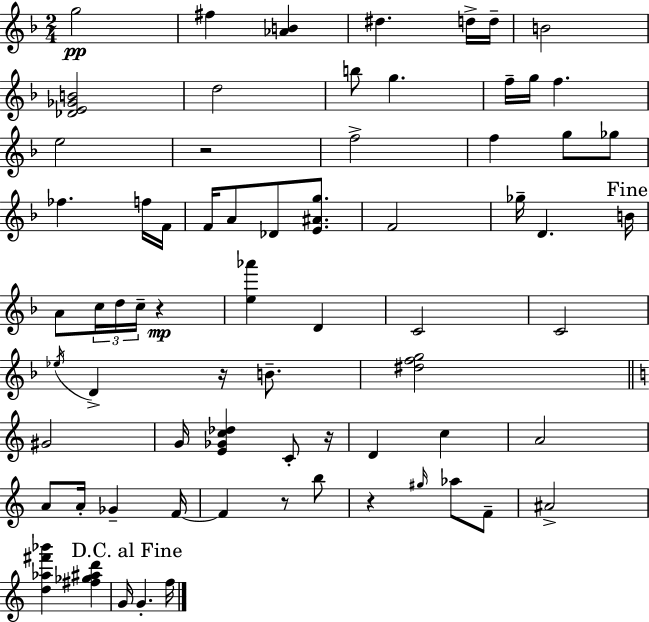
G5/h F#5/q [Ab4,B4]/q D#5/q. D5/s D5/s B4/h [Db4,E4,Gb4,B4]/h D5/h B5/e G5/q. F5/s G5/s F5/q. E5/h R/h F5/h F5/q G5/e Gb5/e Fb5/q. F5/s F4/s F4/s A4/e Db4/e [E4,A#4,G5]/e. F4/h Gb5/s D4/q. B4/s A4/e 3(C5/s D5/s C5/s) R/q [E5,Ab6]/q D4/q C4/h C4/h {Eb5/s} D4/q R/s B4/e. [D#5,F5,G5]/h G#4/h G4/s [E4,Gb4,C5,Db5]/q C4/e R/s D4/q C5/q A4/h A4/e A4/s Gb4/q F4/s F4/q R/e B5/e R/q {G#5/s} Ab5/e F4/e A#4/h [D5,Ab5,F#6,Bb6]/q [F#5,Gb5,A#5,D6]/q G4/s G4/q. F5/s